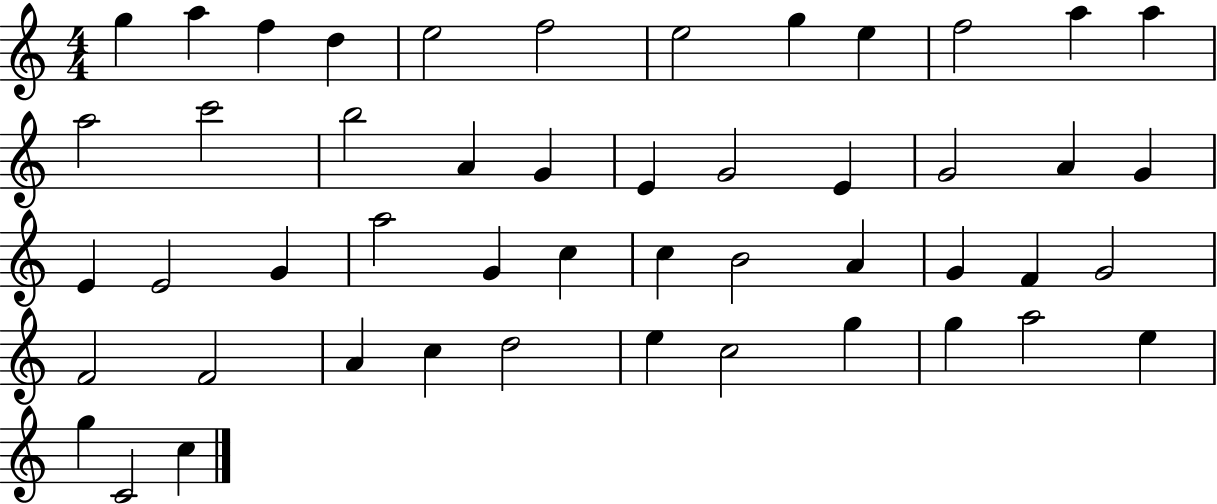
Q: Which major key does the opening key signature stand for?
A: C major